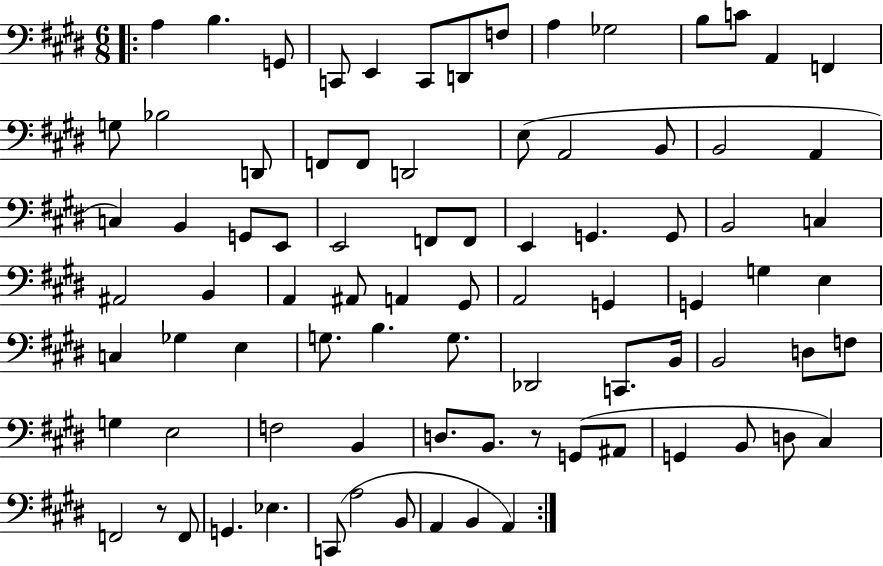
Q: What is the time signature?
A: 6/8